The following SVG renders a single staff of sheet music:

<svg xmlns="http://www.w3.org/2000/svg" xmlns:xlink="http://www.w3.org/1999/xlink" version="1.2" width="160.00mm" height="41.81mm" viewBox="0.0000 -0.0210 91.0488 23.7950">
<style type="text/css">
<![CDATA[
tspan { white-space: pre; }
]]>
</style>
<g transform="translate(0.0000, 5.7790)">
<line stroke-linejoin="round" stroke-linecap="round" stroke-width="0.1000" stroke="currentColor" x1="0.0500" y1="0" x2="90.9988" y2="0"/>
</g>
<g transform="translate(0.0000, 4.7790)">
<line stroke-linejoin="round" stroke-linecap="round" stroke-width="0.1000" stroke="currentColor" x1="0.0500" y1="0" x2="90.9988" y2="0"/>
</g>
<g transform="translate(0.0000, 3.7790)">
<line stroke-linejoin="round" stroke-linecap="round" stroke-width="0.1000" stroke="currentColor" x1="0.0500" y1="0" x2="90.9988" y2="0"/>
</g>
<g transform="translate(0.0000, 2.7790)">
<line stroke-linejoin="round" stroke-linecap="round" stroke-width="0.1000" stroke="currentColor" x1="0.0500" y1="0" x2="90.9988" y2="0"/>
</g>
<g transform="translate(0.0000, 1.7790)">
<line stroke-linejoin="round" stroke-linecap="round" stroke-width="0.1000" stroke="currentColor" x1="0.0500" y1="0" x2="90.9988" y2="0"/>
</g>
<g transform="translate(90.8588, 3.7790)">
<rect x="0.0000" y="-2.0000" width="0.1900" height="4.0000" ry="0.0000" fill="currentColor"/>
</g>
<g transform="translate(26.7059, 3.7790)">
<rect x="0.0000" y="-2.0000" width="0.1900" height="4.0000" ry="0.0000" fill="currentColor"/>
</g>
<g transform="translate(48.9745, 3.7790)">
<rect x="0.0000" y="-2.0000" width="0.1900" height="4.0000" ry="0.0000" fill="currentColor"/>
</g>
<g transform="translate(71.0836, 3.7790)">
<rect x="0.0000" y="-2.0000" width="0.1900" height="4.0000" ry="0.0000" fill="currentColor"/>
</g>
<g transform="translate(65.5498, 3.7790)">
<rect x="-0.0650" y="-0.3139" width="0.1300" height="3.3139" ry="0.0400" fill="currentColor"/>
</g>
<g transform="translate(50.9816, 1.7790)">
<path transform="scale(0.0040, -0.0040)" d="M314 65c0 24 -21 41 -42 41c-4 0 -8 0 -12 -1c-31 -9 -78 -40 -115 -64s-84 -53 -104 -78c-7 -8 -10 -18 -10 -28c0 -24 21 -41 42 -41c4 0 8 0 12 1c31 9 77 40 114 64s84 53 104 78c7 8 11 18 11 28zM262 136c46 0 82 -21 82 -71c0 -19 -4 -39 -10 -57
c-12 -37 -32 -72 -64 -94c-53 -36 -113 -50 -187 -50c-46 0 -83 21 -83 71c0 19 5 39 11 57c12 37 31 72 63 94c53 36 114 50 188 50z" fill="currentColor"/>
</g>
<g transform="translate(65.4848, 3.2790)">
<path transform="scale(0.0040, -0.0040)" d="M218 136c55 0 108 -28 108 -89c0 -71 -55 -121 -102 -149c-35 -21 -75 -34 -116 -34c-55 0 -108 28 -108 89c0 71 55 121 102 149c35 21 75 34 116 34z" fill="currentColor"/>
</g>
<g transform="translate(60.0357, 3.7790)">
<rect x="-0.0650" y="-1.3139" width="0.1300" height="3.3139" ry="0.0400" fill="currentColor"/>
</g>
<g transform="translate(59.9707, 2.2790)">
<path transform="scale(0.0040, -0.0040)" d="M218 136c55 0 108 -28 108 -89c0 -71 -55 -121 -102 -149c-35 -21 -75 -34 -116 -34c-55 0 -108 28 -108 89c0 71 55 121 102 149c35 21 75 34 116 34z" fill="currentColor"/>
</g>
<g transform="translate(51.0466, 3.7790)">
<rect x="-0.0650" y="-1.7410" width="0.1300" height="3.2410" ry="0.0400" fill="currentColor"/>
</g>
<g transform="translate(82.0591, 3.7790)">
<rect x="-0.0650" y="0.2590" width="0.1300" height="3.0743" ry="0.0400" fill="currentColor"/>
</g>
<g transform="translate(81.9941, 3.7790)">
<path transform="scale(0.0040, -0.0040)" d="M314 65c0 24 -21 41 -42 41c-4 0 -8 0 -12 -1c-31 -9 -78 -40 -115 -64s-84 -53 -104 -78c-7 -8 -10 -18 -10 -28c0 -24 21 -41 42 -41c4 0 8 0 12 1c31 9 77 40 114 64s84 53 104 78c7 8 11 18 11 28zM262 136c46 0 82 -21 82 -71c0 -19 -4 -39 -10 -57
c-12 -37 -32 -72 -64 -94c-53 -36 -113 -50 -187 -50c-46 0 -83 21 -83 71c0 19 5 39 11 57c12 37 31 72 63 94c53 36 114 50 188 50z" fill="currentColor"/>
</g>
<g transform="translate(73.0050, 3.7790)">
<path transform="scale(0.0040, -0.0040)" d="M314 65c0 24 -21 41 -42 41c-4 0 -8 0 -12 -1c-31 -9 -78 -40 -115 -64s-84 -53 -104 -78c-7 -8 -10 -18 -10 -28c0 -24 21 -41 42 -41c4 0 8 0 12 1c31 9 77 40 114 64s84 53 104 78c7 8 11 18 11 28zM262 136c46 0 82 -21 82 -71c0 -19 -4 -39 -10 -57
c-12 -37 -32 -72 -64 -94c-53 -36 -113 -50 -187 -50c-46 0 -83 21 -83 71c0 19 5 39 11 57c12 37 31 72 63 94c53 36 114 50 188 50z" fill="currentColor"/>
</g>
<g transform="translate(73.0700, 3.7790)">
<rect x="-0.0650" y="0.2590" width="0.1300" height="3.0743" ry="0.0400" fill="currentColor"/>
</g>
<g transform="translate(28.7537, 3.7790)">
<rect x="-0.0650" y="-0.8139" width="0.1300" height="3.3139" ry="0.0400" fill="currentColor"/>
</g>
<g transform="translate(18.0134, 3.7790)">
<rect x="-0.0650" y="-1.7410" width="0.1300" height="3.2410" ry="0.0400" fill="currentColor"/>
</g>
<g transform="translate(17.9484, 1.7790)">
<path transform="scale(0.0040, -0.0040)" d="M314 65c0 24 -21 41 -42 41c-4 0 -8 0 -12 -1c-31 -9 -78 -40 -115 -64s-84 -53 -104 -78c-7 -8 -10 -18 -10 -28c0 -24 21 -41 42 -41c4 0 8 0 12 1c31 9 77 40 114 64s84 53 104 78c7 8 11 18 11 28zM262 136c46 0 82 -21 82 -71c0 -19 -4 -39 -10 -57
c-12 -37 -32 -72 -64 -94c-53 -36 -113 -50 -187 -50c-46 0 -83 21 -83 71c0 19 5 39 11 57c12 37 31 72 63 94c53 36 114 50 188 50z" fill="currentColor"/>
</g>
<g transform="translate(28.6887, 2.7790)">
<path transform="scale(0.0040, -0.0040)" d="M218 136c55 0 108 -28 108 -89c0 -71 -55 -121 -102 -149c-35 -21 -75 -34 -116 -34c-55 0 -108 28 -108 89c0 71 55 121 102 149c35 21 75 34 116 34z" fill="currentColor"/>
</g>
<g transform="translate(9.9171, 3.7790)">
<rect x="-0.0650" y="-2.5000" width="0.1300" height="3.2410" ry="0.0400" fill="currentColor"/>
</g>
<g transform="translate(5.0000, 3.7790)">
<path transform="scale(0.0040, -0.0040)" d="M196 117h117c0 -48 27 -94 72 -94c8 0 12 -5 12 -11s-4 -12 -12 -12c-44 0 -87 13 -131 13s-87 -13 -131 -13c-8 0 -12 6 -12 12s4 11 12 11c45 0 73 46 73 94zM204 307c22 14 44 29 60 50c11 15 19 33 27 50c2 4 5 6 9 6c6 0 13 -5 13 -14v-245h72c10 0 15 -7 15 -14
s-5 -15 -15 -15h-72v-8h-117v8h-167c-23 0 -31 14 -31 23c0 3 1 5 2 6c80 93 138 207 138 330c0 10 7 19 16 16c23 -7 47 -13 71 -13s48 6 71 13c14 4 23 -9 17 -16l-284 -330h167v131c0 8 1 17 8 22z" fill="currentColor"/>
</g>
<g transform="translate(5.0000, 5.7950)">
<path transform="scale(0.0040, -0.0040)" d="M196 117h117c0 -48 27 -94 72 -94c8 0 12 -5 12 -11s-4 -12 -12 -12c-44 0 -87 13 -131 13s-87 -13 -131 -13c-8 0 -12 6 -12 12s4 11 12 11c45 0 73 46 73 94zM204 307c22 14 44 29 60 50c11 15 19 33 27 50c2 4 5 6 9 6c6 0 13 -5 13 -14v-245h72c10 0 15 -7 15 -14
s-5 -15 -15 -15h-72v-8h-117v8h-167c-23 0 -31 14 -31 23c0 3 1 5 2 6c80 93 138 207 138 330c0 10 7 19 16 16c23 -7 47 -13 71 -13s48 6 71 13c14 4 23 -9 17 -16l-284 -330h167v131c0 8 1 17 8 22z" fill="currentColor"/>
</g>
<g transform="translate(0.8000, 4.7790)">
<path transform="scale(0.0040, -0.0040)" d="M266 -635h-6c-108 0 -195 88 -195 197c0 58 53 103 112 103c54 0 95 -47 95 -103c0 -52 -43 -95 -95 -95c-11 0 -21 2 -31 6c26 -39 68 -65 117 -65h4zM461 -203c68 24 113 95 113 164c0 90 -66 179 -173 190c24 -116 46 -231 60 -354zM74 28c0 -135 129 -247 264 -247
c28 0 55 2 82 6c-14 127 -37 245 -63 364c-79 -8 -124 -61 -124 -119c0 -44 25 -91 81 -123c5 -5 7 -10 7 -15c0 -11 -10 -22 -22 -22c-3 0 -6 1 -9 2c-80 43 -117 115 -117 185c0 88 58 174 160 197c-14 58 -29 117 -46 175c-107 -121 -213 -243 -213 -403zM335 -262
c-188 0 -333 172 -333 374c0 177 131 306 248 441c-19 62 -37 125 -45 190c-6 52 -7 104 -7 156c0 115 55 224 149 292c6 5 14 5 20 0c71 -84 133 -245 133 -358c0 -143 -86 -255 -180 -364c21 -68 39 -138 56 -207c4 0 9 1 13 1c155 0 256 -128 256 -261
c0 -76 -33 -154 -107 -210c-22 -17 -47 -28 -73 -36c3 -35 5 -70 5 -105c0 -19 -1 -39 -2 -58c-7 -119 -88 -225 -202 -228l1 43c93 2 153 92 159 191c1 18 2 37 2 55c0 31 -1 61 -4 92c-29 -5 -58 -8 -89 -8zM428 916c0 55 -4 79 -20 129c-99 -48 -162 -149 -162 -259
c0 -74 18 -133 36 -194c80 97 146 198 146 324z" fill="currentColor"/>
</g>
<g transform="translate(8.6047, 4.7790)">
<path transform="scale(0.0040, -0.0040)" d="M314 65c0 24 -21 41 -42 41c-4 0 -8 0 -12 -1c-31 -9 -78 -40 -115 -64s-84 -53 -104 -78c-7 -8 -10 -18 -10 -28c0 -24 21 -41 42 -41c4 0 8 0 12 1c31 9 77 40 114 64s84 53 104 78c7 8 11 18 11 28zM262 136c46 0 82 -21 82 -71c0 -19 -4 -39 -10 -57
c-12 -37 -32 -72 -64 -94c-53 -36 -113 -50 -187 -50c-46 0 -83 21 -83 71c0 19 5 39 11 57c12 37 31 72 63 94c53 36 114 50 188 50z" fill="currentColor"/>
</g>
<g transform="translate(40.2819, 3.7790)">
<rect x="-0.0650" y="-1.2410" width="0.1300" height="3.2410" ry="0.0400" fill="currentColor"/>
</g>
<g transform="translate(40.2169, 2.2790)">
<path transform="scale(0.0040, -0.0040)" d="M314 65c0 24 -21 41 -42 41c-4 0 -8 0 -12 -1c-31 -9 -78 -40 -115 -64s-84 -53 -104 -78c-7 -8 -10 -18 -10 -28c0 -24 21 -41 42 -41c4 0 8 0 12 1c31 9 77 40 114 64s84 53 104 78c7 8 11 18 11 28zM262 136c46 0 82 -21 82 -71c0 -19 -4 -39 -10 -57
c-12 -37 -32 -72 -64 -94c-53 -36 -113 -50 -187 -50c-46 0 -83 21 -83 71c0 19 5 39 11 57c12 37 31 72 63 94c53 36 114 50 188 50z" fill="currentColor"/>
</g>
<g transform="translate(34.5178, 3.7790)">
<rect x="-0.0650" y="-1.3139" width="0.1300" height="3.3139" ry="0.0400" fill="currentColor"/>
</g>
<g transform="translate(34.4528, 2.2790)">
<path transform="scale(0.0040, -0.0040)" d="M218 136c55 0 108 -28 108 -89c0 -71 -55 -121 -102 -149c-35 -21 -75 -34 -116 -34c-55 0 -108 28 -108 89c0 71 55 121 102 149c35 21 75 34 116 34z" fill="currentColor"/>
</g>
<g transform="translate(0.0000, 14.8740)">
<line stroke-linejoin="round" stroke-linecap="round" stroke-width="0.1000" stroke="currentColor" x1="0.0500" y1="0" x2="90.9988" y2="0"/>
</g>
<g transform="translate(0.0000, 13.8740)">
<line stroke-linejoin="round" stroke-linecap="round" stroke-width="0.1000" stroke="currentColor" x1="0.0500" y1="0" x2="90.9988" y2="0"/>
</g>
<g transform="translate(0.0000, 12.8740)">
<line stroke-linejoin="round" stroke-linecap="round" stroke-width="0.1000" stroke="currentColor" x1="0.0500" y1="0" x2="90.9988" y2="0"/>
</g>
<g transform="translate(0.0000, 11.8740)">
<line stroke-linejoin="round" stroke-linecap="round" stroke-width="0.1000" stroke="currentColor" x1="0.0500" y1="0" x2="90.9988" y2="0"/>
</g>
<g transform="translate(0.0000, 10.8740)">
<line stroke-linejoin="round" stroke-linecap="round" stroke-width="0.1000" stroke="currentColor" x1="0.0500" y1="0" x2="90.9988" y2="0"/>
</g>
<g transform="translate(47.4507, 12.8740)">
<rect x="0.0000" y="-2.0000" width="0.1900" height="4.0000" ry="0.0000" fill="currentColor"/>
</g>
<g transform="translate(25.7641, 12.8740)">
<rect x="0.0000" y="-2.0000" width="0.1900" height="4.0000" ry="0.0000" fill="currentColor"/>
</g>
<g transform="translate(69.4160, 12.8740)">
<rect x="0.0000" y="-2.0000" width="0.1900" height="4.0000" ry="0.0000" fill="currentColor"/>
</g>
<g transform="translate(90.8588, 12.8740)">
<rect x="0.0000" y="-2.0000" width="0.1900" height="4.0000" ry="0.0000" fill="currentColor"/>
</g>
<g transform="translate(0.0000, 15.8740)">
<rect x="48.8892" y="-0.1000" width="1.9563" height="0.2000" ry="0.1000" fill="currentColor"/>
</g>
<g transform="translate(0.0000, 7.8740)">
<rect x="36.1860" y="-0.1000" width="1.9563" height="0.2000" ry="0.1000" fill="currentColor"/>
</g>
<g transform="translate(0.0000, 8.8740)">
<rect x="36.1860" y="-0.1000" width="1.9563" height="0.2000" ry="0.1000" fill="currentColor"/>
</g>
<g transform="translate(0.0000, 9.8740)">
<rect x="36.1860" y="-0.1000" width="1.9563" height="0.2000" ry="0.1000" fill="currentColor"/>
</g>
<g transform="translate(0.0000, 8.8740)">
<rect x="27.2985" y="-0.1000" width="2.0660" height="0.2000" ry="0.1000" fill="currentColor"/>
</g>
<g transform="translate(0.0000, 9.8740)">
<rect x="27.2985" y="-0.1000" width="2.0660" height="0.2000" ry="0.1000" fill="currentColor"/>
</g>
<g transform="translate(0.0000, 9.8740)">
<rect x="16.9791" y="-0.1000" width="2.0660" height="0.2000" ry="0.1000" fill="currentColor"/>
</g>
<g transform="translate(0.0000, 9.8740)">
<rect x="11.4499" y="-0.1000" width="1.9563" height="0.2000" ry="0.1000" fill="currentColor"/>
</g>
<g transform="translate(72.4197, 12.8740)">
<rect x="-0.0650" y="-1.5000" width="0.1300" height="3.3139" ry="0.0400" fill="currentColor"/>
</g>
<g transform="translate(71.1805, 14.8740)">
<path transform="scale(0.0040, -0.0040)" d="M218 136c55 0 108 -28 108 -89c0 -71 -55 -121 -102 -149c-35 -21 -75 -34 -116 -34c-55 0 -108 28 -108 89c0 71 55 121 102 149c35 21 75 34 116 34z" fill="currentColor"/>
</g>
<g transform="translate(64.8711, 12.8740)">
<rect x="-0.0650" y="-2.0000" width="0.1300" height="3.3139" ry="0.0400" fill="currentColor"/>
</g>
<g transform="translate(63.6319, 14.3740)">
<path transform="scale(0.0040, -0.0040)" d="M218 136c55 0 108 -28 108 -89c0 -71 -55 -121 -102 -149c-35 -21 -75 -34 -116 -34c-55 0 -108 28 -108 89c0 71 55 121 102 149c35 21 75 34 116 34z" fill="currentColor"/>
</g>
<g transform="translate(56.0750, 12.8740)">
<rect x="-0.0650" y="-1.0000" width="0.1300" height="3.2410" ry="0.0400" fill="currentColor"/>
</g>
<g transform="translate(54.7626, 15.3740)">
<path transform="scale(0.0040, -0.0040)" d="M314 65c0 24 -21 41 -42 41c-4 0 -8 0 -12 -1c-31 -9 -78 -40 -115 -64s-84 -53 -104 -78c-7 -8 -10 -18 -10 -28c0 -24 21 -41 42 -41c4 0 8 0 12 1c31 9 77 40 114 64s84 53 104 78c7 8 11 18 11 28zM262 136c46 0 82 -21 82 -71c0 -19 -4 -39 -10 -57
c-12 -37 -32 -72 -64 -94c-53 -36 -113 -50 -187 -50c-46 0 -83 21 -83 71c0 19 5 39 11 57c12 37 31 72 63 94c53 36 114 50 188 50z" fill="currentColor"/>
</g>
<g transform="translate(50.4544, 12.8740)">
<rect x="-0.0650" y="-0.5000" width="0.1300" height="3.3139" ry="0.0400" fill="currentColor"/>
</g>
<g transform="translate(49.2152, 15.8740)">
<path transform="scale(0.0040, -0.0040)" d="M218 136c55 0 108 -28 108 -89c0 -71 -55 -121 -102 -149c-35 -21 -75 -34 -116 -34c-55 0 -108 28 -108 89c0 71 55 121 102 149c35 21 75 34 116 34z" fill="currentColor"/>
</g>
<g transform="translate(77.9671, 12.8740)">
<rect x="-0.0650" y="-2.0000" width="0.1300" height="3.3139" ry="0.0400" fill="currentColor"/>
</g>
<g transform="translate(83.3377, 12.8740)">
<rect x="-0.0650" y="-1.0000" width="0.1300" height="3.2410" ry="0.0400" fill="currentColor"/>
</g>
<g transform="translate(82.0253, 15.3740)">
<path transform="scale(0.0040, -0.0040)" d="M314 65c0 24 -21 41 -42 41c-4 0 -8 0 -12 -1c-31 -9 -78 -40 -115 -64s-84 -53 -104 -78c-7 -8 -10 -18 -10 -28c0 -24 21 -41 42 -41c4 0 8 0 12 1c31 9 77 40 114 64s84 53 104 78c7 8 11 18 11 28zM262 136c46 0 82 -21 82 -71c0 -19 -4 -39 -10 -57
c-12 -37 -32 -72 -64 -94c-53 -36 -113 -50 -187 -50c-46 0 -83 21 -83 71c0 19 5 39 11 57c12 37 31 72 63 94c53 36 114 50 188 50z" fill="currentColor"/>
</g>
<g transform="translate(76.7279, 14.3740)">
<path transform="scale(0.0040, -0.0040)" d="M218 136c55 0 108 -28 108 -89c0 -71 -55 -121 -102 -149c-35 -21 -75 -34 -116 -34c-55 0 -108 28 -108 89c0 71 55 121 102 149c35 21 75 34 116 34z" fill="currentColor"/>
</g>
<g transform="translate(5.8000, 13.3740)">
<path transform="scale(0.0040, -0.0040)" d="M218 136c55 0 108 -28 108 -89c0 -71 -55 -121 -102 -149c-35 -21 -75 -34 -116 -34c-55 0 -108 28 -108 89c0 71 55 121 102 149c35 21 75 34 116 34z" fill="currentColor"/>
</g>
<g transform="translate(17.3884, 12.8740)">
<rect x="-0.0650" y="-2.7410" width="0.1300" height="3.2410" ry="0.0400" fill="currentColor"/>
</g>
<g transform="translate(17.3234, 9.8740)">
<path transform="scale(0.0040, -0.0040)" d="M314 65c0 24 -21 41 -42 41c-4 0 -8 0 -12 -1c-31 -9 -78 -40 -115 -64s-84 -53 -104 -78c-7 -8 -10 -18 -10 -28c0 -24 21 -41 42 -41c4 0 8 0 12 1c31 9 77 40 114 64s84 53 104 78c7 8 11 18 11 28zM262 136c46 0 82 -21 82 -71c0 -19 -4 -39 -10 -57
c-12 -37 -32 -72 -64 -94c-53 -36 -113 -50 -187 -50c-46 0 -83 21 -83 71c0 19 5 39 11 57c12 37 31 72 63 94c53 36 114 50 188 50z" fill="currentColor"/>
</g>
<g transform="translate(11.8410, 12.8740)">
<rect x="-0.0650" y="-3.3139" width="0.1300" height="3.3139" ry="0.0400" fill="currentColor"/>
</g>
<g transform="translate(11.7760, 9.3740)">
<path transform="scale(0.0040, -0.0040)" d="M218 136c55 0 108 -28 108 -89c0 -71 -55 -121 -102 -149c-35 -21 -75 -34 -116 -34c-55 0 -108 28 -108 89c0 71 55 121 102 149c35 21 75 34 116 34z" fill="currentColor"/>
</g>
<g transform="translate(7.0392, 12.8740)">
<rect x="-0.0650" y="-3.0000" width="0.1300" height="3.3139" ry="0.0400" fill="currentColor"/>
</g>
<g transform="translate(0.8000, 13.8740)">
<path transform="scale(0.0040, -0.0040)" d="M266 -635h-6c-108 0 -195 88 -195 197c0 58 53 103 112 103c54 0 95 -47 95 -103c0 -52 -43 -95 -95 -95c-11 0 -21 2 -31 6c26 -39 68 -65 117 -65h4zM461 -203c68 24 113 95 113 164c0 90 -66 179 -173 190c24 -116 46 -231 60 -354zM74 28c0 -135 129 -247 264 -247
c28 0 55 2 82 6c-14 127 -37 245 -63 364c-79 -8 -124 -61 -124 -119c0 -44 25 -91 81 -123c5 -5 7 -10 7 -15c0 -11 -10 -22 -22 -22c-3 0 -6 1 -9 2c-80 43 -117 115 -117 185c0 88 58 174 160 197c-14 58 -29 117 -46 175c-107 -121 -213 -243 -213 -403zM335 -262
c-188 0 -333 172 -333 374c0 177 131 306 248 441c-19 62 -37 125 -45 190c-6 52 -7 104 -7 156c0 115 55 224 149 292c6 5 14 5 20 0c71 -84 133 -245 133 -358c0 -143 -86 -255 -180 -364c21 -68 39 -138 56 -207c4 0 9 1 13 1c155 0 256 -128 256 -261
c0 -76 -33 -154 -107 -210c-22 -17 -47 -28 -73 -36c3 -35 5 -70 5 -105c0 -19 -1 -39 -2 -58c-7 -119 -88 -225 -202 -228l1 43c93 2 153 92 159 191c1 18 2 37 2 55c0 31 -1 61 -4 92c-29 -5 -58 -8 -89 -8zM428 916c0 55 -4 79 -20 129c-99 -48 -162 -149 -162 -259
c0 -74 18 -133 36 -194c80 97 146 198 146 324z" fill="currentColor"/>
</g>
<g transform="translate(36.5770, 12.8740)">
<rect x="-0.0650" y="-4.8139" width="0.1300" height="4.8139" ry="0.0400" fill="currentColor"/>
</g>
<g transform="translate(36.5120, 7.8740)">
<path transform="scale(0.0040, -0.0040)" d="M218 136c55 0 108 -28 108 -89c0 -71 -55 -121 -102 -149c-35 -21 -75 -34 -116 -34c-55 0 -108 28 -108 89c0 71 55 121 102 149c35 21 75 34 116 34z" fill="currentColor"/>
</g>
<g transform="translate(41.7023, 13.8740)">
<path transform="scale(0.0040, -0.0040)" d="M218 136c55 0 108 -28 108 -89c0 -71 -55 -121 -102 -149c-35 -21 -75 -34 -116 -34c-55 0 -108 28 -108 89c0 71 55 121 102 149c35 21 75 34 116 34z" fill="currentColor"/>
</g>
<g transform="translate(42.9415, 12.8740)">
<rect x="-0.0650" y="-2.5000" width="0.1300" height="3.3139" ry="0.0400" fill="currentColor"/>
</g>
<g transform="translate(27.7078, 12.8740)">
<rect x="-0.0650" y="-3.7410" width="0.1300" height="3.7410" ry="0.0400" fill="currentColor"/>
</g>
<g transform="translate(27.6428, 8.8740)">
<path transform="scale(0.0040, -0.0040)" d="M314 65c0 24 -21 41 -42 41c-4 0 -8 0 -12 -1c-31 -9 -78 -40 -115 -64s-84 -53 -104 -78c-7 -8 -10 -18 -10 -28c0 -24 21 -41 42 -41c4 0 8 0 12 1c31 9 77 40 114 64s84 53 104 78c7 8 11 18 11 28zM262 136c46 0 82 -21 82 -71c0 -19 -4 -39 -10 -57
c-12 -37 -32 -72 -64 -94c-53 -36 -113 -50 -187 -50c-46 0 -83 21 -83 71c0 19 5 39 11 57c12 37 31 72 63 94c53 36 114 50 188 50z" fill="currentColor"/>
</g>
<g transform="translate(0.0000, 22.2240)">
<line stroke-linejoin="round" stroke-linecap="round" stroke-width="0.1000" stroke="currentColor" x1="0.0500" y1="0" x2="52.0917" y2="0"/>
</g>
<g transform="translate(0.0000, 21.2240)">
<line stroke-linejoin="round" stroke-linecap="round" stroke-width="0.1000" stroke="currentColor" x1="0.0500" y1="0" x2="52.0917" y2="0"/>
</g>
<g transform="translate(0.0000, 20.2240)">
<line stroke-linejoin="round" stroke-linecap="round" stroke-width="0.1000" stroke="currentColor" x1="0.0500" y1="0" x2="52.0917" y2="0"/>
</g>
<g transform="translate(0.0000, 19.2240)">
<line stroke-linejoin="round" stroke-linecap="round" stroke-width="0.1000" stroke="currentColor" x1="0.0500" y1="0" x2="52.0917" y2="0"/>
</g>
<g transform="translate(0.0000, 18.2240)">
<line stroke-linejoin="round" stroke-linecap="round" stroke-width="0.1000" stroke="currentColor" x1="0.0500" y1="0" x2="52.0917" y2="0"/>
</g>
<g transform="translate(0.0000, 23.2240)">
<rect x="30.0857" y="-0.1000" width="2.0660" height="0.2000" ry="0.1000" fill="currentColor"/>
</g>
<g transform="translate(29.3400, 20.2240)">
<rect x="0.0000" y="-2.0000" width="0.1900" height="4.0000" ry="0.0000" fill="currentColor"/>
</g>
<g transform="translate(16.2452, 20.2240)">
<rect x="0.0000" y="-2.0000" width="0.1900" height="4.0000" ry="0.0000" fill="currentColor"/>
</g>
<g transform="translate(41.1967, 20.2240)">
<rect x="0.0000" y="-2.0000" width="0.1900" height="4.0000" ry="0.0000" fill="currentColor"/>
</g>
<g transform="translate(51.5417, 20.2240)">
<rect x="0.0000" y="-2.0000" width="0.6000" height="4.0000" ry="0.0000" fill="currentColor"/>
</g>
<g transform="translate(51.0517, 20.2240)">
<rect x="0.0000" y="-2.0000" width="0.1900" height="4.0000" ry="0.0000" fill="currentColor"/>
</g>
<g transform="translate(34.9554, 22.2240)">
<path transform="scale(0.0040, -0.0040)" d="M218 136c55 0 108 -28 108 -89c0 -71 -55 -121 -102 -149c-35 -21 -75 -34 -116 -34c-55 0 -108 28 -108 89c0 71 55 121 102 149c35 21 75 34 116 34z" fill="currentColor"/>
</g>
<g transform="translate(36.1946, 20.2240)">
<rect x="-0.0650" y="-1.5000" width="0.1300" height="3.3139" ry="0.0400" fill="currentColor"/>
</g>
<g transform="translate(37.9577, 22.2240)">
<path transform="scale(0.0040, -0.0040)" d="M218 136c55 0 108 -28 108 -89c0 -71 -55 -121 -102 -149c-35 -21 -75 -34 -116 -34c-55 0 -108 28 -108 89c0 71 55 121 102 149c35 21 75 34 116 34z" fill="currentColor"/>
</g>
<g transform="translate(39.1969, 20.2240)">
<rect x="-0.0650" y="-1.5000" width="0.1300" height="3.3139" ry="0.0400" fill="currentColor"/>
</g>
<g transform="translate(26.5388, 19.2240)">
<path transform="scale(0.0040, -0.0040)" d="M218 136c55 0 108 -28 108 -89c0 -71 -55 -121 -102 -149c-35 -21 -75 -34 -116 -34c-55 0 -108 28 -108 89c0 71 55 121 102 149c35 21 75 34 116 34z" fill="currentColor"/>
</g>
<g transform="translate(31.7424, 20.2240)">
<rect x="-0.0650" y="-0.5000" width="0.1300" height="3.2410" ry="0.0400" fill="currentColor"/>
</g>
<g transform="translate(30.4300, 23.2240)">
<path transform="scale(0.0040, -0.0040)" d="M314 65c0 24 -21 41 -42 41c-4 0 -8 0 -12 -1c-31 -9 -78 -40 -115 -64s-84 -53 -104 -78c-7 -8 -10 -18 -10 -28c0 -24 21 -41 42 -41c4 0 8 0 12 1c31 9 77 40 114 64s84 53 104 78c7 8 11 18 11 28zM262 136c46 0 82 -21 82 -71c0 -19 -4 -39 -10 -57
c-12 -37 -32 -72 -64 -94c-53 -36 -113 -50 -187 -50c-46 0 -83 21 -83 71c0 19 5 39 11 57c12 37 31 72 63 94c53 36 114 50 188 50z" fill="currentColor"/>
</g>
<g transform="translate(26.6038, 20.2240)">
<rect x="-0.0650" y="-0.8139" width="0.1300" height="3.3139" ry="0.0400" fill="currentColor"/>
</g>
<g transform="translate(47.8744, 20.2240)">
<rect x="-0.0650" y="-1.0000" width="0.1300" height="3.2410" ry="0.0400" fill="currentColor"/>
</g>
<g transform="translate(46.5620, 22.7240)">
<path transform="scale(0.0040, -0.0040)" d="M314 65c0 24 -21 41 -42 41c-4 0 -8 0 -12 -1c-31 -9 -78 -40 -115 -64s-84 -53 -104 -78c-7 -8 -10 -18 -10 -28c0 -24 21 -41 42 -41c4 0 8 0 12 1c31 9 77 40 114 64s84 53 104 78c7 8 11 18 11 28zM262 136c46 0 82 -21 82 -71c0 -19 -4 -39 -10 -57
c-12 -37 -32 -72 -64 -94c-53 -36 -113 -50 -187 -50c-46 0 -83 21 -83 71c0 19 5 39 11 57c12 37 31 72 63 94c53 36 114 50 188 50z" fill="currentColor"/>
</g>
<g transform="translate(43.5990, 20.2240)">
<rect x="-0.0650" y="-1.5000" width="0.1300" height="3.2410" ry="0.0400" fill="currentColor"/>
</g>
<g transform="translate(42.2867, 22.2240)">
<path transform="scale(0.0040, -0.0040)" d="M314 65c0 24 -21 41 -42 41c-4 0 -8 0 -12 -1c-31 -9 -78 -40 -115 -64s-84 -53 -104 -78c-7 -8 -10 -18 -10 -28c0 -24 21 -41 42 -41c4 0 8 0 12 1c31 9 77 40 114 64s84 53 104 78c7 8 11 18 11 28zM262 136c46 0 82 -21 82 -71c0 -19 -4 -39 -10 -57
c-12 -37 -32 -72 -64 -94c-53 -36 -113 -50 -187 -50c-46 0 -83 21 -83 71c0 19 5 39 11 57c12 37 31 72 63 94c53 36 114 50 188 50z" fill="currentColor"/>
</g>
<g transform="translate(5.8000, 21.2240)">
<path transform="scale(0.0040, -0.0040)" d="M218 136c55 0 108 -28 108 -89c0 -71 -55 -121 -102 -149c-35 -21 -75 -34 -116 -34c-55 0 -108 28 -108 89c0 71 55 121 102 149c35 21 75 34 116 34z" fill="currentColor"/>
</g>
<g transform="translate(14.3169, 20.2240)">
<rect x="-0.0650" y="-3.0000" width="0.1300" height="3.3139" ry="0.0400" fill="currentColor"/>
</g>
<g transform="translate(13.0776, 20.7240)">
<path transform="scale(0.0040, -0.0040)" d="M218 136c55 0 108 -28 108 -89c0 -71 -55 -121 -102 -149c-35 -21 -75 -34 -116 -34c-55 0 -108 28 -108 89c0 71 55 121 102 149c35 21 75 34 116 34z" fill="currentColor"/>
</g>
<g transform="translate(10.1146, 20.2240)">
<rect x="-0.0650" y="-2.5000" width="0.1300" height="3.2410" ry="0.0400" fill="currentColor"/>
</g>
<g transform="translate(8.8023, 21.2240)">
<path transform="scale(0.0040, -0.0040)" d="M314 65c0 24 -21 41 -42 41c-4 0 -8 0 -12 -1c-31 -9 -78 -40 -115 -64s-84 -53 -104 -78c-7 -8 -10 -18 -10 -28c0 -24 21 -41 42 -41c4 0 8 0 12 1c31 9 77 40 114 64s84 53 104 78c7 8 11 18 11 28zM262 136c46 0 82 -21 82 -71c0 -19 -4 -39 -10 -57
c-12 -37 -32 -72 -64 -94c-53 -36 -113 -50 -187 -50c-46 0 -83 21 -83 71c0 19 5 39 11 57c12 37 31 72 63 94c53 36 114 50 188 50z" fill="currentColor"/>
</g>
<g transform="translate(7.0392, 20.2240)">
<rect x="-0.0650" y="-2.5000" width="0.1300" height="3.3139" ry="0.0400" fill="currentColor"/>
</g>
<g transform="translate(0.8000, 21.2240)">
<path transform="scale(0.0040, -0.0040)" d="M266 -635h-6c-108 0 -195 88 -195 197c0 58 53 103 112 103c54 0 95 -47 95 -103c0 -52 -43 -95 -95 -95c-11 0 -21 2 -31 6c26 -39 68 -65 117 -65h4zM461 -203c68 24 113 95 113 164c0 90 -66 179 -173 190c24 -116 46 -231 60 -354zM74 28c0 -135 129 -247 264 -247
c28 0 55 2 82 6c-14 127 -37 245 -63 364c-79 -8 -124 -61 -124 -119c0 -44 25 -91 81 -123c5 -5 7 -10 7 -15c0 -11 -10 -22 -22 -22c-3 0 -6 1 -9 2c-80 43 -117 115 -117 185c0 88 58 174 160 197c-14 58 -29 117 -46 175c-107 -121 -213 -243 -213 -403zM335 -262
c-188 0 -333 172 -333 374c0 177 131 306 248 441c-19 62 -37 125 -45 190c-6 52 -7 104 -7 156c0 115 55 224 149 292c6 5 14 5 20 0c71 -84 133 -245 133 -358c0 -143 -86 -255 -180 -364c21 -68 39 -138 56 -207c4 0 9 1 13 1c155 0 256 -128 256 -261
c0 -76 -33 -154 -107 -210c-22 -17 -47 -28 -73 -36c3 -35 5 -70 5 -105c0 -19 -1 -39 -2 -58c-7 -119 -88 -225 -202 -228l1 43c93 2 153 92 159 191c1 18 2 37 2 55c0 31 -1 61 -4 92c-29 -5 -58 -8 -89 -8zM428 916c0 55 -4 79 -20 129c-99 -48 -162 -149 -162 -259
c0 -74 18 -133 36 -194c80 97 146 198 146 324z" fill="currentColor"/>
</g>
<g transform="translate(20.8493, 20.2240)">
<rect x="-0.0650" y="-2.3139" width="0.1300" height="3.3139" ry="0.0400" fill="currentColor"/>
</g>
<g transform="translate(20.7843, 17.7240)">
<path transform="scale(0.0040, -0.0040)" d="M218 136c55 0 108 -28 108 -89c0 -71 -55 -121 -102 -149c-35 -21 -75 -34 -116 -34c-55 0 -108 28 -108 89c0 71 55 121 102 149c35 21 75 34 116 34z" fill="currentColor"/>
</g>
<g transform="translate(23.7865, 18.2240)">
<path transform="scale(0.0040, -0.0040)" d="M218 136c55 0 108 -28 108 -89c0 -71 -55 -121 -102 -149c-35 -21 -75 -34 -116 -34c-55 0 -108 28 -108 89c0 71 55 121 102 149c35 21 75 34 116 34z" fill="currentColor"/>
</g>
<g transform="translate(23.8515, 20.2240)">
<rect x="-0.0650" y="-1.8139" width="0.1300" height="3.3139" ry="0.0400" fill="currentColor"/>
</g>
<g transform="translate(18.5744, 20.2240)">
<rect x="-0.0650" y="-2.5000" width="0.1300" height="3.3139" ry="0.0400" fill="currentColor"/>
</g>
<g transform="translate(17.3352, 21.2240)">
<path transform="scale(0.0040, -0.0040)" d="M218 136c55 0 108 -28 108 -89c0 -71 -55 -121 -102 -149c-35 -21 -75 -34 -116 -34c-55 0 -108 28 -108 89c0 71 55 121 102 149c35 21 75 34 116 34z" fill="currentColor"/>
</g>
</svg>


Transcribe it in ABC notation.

X:1
T:
M:4/4
L:1/8
K:C
G4 f4 | d2 e2 e4 | f4 e2 c2 | B4 B4 |
A2 b2 a4 | c'4 e'2 G2 | C2 D4 F2 | E2 F2 D4 |
G2 G4 A2 | G2 g2 f2 d2 | C4 E2 E2 | E4 D4 |]